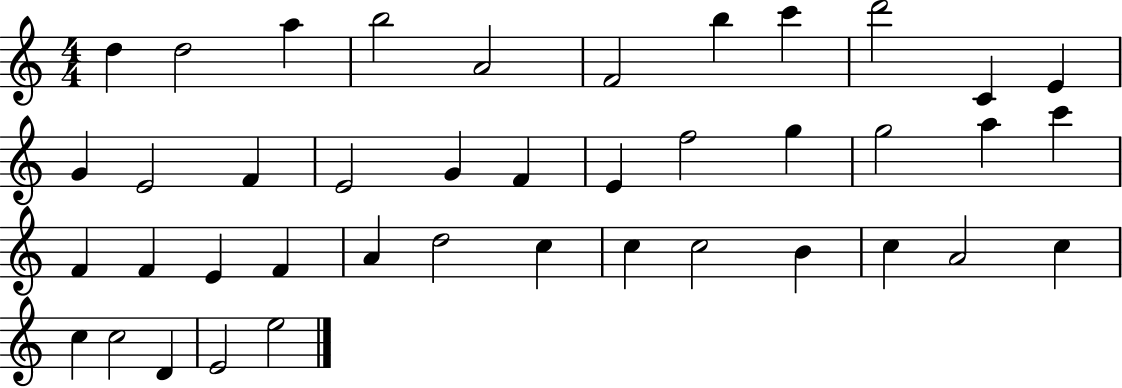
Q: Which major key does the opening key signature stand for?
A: C major